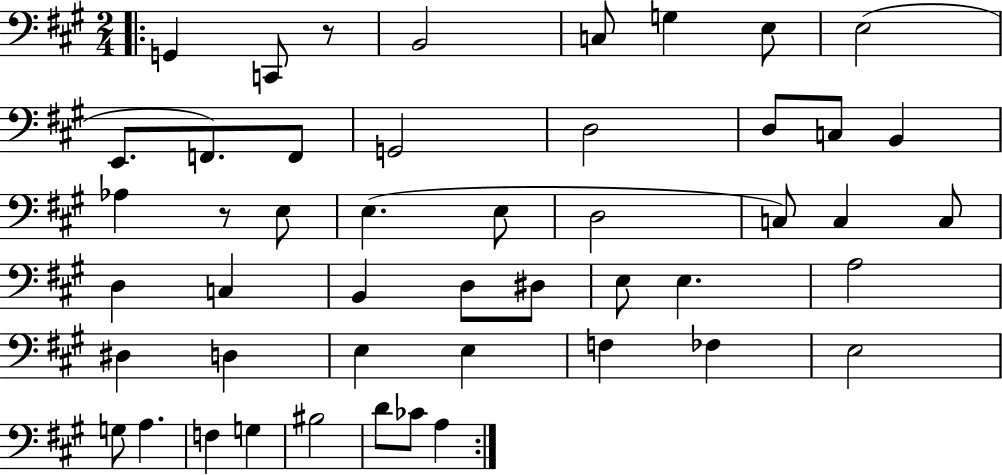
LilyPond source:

{
  \clef bass
  \numericTimeSignature
  \time 2/4
  \key a \major
  \repeat volta 2 { \bar ".|:" g,4 c,8 r8 | b,2 | c8 g4 e8 | e2( | \break e,8. f,8.) f,8 | g,2 | d2 | d8 c8 b,4 | \break aes4 r8 e8 | e4.( e8 | d2 | c8) c4 c8 | \break d4 c4 | b,4 d8 dis8 | e8 e4. | a2 | \break dis4 d4 | e4 e4 | f4 fes4 | e2 | \break g8 a4. | f4 g4 | bis2 | d'8 ces'8 a4 | \break }
}